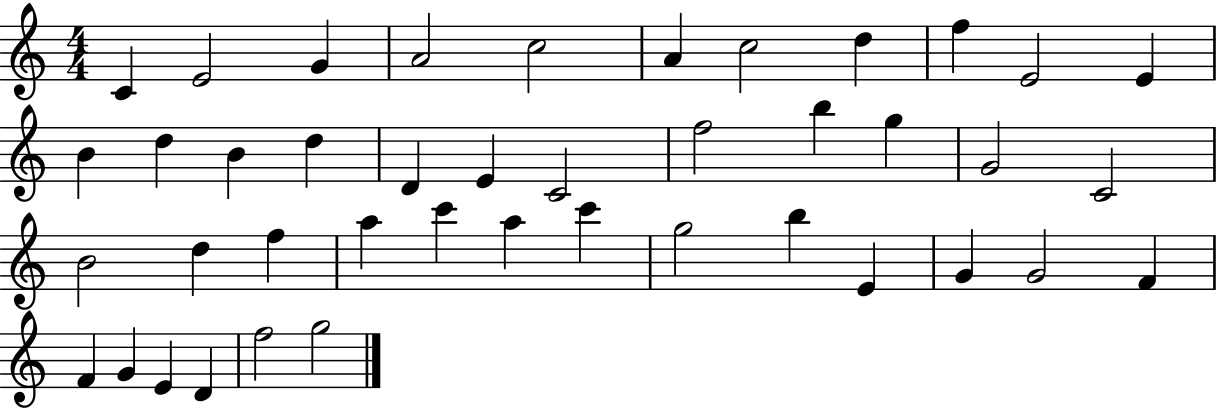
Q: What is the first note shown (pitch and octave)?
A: C4